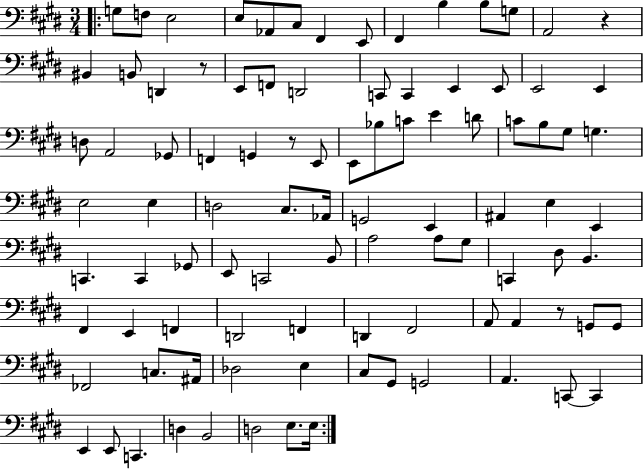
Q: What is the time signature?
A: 3/4